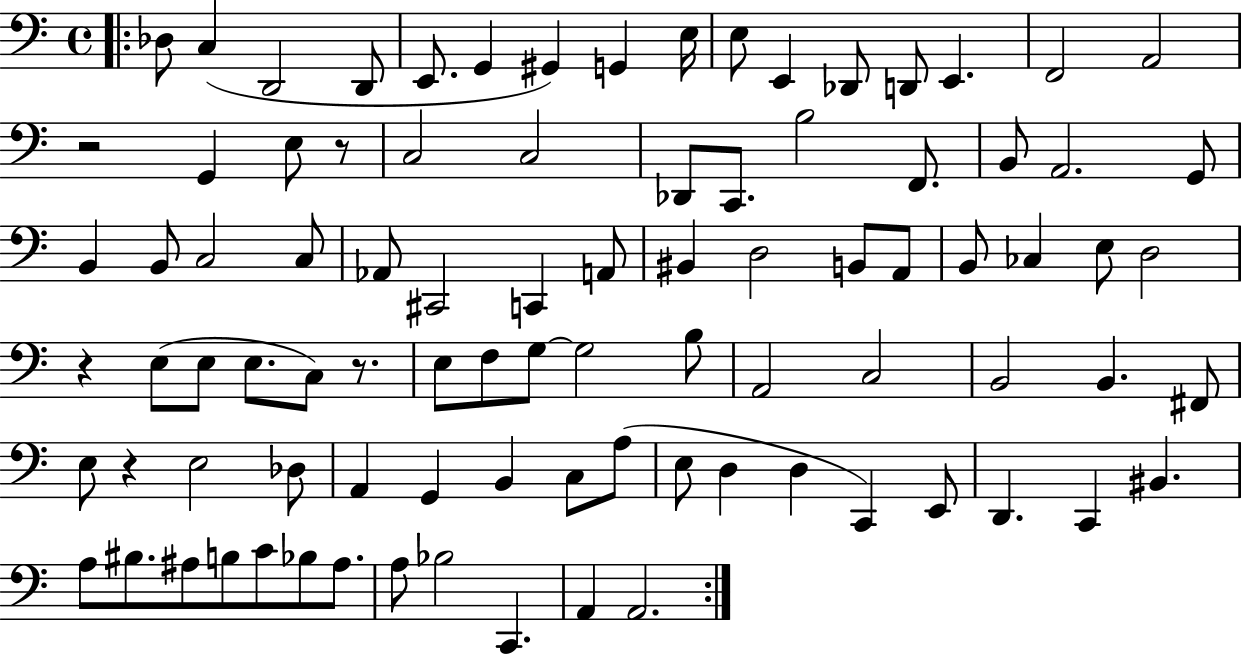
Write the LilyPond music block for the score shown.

{
  \clef bass
  \time 4/4
  \defaultTimeSignature
  \key c \major
  \repeat volta 2 { \bar ".|:" des8 c4( d,2 d,8 | e,8. g,4 gis,4) g,4 e16 | e8 e,4 des,8 d,8 e,4. | f,2 a,2 | \break r2 g,4 e8 r8 | c2 c2 | des,8 c,8. b2 f,8. | b,8 a,2. g,8 | \break b,4 b,8 c2 c8 | aes,8 cis,2 c,4 a,8 | bis,4 d2 b,8 a,8 | b,8 ces4 e8 d2 | \break r4 e8( e8 e8. c8) r8. | e8 f8 g8~ g2 b8 | a,2 c2 | b,2 b,4. fis,8 | \break e8 r4 e2 des8 | a,4 g,4 b,4 c8 a8( | e8 d4 d4 c,4) e,8 | d,4. c,4 bis,4. | \break a8 bis8. ais8 b8 c'8 bes8 ais8. | a8 bes2 c,4. | a,4 a,2. | }
}